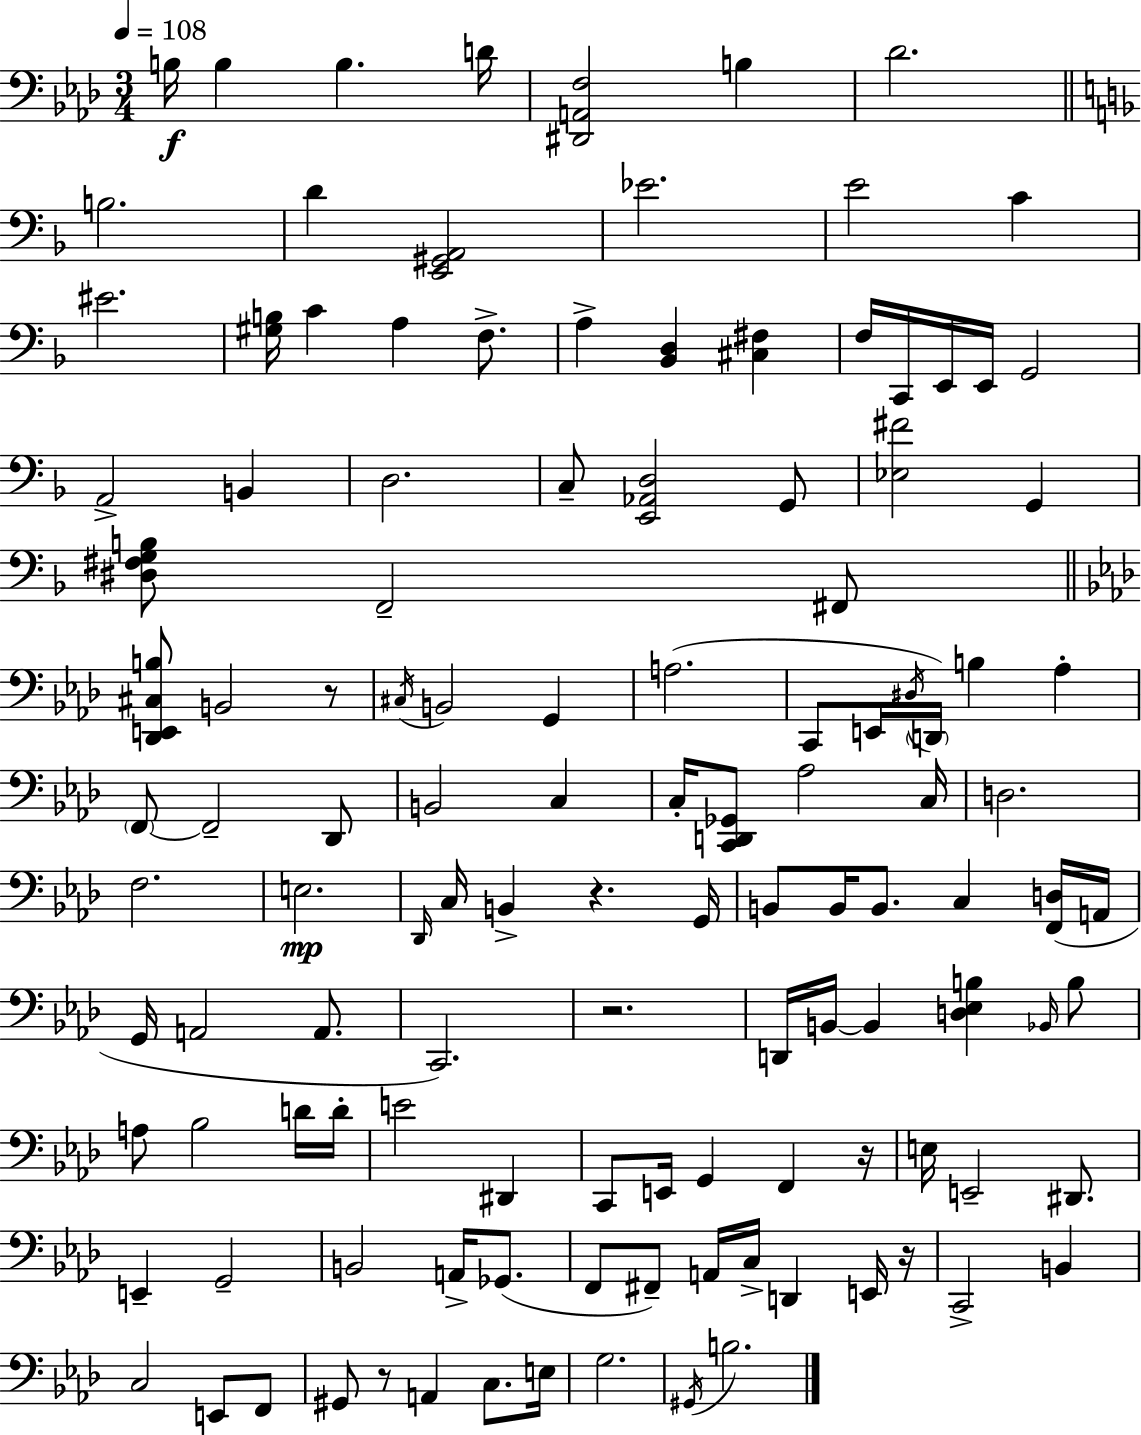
X:1
T:
M:3/4
L:1/8
Q:1/4=108
K:Fm clef=bass
!f!=B,/2 =B,2 =B,3 =D/2 | [^D,,=A,,F,]4 =B,2 | D6 ||
K:F clef=bass
=B,6 | D2 [E,,^G,,A,,]4 | _E6 | E4 C2 |
^E6 | [^G,=B,]/2 C2 A,2 !accent!F,3/2 | !accent!A,2 [B,,D,]2 [^C,^F,]2 | F,/2 C,,/2 E,,/2 E,,/2 G,,4 |
!accent!A,,4 =B,,2 | D,6 | !tenuto!C, [E,,_A,,D,]4 G,, | [_E,^F]4 G,,2 |
[^D,^F,G,=B,] !tenuto!=F,,4 ^F,, ||
K:Ab clef=bass
[D,,=E,,^C,=B,] =B,,4 z | {/^C,/2} =B,,4 G,,2 | (=A,6 | C,, =E,,/2 {/^D,/2} =D,,/2) =B,2 .A,2 |
F,,- !tenuto!F,,4 D,, | =B,,4 C,2 | .C,/2 [C,,=D,,_G,,] A,4 C,/2 | =D,6 |
F,6 | !mp!=E,6 | {D,,/2} C,/2 !accent!=B,,2 z3 G,,/2 | =B,, =B,,/2 =B,,3/2 C,2 ([F,,=D,]/2 =A,,/2 |
G,,/2 =A,,4 =A,,3/2 | C,,6) | z6 | =D,,/2 =B,,/2- =B,,2 [=D,E,=B,]2 {_B,,/2} =B, |
=A, B,4 =D/2 .=D/2 | =E4 ^D,,2 | C,, =E,,/2 G,,2 F,,2 z/2 | =E,/2 !tenuto!=E,,4 ^D,,3/2 |
!tenuto!=E,,2 !tenuto!G,,4 | =B,,4 !accent!=A,,/2 (_G,,3/2 | F,, !tenuto!^F,,) =A,,/2 !accent!C,/2 =D,,2 =E,,/2 z/2 | !accent!C,,4 =B,,2 |
C,4 =E,, F,, | ^G,, z =A,,2 C,3/2 =E,/2 | G,6 | {/^G,,/2} =B,6 |]